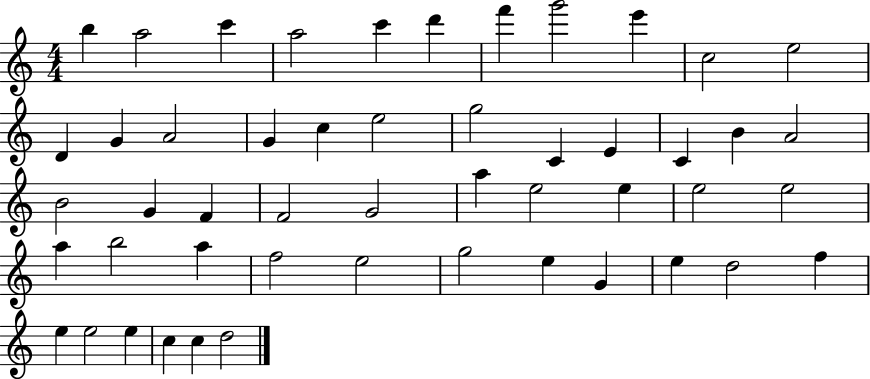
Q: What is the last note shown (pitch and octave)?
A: D5